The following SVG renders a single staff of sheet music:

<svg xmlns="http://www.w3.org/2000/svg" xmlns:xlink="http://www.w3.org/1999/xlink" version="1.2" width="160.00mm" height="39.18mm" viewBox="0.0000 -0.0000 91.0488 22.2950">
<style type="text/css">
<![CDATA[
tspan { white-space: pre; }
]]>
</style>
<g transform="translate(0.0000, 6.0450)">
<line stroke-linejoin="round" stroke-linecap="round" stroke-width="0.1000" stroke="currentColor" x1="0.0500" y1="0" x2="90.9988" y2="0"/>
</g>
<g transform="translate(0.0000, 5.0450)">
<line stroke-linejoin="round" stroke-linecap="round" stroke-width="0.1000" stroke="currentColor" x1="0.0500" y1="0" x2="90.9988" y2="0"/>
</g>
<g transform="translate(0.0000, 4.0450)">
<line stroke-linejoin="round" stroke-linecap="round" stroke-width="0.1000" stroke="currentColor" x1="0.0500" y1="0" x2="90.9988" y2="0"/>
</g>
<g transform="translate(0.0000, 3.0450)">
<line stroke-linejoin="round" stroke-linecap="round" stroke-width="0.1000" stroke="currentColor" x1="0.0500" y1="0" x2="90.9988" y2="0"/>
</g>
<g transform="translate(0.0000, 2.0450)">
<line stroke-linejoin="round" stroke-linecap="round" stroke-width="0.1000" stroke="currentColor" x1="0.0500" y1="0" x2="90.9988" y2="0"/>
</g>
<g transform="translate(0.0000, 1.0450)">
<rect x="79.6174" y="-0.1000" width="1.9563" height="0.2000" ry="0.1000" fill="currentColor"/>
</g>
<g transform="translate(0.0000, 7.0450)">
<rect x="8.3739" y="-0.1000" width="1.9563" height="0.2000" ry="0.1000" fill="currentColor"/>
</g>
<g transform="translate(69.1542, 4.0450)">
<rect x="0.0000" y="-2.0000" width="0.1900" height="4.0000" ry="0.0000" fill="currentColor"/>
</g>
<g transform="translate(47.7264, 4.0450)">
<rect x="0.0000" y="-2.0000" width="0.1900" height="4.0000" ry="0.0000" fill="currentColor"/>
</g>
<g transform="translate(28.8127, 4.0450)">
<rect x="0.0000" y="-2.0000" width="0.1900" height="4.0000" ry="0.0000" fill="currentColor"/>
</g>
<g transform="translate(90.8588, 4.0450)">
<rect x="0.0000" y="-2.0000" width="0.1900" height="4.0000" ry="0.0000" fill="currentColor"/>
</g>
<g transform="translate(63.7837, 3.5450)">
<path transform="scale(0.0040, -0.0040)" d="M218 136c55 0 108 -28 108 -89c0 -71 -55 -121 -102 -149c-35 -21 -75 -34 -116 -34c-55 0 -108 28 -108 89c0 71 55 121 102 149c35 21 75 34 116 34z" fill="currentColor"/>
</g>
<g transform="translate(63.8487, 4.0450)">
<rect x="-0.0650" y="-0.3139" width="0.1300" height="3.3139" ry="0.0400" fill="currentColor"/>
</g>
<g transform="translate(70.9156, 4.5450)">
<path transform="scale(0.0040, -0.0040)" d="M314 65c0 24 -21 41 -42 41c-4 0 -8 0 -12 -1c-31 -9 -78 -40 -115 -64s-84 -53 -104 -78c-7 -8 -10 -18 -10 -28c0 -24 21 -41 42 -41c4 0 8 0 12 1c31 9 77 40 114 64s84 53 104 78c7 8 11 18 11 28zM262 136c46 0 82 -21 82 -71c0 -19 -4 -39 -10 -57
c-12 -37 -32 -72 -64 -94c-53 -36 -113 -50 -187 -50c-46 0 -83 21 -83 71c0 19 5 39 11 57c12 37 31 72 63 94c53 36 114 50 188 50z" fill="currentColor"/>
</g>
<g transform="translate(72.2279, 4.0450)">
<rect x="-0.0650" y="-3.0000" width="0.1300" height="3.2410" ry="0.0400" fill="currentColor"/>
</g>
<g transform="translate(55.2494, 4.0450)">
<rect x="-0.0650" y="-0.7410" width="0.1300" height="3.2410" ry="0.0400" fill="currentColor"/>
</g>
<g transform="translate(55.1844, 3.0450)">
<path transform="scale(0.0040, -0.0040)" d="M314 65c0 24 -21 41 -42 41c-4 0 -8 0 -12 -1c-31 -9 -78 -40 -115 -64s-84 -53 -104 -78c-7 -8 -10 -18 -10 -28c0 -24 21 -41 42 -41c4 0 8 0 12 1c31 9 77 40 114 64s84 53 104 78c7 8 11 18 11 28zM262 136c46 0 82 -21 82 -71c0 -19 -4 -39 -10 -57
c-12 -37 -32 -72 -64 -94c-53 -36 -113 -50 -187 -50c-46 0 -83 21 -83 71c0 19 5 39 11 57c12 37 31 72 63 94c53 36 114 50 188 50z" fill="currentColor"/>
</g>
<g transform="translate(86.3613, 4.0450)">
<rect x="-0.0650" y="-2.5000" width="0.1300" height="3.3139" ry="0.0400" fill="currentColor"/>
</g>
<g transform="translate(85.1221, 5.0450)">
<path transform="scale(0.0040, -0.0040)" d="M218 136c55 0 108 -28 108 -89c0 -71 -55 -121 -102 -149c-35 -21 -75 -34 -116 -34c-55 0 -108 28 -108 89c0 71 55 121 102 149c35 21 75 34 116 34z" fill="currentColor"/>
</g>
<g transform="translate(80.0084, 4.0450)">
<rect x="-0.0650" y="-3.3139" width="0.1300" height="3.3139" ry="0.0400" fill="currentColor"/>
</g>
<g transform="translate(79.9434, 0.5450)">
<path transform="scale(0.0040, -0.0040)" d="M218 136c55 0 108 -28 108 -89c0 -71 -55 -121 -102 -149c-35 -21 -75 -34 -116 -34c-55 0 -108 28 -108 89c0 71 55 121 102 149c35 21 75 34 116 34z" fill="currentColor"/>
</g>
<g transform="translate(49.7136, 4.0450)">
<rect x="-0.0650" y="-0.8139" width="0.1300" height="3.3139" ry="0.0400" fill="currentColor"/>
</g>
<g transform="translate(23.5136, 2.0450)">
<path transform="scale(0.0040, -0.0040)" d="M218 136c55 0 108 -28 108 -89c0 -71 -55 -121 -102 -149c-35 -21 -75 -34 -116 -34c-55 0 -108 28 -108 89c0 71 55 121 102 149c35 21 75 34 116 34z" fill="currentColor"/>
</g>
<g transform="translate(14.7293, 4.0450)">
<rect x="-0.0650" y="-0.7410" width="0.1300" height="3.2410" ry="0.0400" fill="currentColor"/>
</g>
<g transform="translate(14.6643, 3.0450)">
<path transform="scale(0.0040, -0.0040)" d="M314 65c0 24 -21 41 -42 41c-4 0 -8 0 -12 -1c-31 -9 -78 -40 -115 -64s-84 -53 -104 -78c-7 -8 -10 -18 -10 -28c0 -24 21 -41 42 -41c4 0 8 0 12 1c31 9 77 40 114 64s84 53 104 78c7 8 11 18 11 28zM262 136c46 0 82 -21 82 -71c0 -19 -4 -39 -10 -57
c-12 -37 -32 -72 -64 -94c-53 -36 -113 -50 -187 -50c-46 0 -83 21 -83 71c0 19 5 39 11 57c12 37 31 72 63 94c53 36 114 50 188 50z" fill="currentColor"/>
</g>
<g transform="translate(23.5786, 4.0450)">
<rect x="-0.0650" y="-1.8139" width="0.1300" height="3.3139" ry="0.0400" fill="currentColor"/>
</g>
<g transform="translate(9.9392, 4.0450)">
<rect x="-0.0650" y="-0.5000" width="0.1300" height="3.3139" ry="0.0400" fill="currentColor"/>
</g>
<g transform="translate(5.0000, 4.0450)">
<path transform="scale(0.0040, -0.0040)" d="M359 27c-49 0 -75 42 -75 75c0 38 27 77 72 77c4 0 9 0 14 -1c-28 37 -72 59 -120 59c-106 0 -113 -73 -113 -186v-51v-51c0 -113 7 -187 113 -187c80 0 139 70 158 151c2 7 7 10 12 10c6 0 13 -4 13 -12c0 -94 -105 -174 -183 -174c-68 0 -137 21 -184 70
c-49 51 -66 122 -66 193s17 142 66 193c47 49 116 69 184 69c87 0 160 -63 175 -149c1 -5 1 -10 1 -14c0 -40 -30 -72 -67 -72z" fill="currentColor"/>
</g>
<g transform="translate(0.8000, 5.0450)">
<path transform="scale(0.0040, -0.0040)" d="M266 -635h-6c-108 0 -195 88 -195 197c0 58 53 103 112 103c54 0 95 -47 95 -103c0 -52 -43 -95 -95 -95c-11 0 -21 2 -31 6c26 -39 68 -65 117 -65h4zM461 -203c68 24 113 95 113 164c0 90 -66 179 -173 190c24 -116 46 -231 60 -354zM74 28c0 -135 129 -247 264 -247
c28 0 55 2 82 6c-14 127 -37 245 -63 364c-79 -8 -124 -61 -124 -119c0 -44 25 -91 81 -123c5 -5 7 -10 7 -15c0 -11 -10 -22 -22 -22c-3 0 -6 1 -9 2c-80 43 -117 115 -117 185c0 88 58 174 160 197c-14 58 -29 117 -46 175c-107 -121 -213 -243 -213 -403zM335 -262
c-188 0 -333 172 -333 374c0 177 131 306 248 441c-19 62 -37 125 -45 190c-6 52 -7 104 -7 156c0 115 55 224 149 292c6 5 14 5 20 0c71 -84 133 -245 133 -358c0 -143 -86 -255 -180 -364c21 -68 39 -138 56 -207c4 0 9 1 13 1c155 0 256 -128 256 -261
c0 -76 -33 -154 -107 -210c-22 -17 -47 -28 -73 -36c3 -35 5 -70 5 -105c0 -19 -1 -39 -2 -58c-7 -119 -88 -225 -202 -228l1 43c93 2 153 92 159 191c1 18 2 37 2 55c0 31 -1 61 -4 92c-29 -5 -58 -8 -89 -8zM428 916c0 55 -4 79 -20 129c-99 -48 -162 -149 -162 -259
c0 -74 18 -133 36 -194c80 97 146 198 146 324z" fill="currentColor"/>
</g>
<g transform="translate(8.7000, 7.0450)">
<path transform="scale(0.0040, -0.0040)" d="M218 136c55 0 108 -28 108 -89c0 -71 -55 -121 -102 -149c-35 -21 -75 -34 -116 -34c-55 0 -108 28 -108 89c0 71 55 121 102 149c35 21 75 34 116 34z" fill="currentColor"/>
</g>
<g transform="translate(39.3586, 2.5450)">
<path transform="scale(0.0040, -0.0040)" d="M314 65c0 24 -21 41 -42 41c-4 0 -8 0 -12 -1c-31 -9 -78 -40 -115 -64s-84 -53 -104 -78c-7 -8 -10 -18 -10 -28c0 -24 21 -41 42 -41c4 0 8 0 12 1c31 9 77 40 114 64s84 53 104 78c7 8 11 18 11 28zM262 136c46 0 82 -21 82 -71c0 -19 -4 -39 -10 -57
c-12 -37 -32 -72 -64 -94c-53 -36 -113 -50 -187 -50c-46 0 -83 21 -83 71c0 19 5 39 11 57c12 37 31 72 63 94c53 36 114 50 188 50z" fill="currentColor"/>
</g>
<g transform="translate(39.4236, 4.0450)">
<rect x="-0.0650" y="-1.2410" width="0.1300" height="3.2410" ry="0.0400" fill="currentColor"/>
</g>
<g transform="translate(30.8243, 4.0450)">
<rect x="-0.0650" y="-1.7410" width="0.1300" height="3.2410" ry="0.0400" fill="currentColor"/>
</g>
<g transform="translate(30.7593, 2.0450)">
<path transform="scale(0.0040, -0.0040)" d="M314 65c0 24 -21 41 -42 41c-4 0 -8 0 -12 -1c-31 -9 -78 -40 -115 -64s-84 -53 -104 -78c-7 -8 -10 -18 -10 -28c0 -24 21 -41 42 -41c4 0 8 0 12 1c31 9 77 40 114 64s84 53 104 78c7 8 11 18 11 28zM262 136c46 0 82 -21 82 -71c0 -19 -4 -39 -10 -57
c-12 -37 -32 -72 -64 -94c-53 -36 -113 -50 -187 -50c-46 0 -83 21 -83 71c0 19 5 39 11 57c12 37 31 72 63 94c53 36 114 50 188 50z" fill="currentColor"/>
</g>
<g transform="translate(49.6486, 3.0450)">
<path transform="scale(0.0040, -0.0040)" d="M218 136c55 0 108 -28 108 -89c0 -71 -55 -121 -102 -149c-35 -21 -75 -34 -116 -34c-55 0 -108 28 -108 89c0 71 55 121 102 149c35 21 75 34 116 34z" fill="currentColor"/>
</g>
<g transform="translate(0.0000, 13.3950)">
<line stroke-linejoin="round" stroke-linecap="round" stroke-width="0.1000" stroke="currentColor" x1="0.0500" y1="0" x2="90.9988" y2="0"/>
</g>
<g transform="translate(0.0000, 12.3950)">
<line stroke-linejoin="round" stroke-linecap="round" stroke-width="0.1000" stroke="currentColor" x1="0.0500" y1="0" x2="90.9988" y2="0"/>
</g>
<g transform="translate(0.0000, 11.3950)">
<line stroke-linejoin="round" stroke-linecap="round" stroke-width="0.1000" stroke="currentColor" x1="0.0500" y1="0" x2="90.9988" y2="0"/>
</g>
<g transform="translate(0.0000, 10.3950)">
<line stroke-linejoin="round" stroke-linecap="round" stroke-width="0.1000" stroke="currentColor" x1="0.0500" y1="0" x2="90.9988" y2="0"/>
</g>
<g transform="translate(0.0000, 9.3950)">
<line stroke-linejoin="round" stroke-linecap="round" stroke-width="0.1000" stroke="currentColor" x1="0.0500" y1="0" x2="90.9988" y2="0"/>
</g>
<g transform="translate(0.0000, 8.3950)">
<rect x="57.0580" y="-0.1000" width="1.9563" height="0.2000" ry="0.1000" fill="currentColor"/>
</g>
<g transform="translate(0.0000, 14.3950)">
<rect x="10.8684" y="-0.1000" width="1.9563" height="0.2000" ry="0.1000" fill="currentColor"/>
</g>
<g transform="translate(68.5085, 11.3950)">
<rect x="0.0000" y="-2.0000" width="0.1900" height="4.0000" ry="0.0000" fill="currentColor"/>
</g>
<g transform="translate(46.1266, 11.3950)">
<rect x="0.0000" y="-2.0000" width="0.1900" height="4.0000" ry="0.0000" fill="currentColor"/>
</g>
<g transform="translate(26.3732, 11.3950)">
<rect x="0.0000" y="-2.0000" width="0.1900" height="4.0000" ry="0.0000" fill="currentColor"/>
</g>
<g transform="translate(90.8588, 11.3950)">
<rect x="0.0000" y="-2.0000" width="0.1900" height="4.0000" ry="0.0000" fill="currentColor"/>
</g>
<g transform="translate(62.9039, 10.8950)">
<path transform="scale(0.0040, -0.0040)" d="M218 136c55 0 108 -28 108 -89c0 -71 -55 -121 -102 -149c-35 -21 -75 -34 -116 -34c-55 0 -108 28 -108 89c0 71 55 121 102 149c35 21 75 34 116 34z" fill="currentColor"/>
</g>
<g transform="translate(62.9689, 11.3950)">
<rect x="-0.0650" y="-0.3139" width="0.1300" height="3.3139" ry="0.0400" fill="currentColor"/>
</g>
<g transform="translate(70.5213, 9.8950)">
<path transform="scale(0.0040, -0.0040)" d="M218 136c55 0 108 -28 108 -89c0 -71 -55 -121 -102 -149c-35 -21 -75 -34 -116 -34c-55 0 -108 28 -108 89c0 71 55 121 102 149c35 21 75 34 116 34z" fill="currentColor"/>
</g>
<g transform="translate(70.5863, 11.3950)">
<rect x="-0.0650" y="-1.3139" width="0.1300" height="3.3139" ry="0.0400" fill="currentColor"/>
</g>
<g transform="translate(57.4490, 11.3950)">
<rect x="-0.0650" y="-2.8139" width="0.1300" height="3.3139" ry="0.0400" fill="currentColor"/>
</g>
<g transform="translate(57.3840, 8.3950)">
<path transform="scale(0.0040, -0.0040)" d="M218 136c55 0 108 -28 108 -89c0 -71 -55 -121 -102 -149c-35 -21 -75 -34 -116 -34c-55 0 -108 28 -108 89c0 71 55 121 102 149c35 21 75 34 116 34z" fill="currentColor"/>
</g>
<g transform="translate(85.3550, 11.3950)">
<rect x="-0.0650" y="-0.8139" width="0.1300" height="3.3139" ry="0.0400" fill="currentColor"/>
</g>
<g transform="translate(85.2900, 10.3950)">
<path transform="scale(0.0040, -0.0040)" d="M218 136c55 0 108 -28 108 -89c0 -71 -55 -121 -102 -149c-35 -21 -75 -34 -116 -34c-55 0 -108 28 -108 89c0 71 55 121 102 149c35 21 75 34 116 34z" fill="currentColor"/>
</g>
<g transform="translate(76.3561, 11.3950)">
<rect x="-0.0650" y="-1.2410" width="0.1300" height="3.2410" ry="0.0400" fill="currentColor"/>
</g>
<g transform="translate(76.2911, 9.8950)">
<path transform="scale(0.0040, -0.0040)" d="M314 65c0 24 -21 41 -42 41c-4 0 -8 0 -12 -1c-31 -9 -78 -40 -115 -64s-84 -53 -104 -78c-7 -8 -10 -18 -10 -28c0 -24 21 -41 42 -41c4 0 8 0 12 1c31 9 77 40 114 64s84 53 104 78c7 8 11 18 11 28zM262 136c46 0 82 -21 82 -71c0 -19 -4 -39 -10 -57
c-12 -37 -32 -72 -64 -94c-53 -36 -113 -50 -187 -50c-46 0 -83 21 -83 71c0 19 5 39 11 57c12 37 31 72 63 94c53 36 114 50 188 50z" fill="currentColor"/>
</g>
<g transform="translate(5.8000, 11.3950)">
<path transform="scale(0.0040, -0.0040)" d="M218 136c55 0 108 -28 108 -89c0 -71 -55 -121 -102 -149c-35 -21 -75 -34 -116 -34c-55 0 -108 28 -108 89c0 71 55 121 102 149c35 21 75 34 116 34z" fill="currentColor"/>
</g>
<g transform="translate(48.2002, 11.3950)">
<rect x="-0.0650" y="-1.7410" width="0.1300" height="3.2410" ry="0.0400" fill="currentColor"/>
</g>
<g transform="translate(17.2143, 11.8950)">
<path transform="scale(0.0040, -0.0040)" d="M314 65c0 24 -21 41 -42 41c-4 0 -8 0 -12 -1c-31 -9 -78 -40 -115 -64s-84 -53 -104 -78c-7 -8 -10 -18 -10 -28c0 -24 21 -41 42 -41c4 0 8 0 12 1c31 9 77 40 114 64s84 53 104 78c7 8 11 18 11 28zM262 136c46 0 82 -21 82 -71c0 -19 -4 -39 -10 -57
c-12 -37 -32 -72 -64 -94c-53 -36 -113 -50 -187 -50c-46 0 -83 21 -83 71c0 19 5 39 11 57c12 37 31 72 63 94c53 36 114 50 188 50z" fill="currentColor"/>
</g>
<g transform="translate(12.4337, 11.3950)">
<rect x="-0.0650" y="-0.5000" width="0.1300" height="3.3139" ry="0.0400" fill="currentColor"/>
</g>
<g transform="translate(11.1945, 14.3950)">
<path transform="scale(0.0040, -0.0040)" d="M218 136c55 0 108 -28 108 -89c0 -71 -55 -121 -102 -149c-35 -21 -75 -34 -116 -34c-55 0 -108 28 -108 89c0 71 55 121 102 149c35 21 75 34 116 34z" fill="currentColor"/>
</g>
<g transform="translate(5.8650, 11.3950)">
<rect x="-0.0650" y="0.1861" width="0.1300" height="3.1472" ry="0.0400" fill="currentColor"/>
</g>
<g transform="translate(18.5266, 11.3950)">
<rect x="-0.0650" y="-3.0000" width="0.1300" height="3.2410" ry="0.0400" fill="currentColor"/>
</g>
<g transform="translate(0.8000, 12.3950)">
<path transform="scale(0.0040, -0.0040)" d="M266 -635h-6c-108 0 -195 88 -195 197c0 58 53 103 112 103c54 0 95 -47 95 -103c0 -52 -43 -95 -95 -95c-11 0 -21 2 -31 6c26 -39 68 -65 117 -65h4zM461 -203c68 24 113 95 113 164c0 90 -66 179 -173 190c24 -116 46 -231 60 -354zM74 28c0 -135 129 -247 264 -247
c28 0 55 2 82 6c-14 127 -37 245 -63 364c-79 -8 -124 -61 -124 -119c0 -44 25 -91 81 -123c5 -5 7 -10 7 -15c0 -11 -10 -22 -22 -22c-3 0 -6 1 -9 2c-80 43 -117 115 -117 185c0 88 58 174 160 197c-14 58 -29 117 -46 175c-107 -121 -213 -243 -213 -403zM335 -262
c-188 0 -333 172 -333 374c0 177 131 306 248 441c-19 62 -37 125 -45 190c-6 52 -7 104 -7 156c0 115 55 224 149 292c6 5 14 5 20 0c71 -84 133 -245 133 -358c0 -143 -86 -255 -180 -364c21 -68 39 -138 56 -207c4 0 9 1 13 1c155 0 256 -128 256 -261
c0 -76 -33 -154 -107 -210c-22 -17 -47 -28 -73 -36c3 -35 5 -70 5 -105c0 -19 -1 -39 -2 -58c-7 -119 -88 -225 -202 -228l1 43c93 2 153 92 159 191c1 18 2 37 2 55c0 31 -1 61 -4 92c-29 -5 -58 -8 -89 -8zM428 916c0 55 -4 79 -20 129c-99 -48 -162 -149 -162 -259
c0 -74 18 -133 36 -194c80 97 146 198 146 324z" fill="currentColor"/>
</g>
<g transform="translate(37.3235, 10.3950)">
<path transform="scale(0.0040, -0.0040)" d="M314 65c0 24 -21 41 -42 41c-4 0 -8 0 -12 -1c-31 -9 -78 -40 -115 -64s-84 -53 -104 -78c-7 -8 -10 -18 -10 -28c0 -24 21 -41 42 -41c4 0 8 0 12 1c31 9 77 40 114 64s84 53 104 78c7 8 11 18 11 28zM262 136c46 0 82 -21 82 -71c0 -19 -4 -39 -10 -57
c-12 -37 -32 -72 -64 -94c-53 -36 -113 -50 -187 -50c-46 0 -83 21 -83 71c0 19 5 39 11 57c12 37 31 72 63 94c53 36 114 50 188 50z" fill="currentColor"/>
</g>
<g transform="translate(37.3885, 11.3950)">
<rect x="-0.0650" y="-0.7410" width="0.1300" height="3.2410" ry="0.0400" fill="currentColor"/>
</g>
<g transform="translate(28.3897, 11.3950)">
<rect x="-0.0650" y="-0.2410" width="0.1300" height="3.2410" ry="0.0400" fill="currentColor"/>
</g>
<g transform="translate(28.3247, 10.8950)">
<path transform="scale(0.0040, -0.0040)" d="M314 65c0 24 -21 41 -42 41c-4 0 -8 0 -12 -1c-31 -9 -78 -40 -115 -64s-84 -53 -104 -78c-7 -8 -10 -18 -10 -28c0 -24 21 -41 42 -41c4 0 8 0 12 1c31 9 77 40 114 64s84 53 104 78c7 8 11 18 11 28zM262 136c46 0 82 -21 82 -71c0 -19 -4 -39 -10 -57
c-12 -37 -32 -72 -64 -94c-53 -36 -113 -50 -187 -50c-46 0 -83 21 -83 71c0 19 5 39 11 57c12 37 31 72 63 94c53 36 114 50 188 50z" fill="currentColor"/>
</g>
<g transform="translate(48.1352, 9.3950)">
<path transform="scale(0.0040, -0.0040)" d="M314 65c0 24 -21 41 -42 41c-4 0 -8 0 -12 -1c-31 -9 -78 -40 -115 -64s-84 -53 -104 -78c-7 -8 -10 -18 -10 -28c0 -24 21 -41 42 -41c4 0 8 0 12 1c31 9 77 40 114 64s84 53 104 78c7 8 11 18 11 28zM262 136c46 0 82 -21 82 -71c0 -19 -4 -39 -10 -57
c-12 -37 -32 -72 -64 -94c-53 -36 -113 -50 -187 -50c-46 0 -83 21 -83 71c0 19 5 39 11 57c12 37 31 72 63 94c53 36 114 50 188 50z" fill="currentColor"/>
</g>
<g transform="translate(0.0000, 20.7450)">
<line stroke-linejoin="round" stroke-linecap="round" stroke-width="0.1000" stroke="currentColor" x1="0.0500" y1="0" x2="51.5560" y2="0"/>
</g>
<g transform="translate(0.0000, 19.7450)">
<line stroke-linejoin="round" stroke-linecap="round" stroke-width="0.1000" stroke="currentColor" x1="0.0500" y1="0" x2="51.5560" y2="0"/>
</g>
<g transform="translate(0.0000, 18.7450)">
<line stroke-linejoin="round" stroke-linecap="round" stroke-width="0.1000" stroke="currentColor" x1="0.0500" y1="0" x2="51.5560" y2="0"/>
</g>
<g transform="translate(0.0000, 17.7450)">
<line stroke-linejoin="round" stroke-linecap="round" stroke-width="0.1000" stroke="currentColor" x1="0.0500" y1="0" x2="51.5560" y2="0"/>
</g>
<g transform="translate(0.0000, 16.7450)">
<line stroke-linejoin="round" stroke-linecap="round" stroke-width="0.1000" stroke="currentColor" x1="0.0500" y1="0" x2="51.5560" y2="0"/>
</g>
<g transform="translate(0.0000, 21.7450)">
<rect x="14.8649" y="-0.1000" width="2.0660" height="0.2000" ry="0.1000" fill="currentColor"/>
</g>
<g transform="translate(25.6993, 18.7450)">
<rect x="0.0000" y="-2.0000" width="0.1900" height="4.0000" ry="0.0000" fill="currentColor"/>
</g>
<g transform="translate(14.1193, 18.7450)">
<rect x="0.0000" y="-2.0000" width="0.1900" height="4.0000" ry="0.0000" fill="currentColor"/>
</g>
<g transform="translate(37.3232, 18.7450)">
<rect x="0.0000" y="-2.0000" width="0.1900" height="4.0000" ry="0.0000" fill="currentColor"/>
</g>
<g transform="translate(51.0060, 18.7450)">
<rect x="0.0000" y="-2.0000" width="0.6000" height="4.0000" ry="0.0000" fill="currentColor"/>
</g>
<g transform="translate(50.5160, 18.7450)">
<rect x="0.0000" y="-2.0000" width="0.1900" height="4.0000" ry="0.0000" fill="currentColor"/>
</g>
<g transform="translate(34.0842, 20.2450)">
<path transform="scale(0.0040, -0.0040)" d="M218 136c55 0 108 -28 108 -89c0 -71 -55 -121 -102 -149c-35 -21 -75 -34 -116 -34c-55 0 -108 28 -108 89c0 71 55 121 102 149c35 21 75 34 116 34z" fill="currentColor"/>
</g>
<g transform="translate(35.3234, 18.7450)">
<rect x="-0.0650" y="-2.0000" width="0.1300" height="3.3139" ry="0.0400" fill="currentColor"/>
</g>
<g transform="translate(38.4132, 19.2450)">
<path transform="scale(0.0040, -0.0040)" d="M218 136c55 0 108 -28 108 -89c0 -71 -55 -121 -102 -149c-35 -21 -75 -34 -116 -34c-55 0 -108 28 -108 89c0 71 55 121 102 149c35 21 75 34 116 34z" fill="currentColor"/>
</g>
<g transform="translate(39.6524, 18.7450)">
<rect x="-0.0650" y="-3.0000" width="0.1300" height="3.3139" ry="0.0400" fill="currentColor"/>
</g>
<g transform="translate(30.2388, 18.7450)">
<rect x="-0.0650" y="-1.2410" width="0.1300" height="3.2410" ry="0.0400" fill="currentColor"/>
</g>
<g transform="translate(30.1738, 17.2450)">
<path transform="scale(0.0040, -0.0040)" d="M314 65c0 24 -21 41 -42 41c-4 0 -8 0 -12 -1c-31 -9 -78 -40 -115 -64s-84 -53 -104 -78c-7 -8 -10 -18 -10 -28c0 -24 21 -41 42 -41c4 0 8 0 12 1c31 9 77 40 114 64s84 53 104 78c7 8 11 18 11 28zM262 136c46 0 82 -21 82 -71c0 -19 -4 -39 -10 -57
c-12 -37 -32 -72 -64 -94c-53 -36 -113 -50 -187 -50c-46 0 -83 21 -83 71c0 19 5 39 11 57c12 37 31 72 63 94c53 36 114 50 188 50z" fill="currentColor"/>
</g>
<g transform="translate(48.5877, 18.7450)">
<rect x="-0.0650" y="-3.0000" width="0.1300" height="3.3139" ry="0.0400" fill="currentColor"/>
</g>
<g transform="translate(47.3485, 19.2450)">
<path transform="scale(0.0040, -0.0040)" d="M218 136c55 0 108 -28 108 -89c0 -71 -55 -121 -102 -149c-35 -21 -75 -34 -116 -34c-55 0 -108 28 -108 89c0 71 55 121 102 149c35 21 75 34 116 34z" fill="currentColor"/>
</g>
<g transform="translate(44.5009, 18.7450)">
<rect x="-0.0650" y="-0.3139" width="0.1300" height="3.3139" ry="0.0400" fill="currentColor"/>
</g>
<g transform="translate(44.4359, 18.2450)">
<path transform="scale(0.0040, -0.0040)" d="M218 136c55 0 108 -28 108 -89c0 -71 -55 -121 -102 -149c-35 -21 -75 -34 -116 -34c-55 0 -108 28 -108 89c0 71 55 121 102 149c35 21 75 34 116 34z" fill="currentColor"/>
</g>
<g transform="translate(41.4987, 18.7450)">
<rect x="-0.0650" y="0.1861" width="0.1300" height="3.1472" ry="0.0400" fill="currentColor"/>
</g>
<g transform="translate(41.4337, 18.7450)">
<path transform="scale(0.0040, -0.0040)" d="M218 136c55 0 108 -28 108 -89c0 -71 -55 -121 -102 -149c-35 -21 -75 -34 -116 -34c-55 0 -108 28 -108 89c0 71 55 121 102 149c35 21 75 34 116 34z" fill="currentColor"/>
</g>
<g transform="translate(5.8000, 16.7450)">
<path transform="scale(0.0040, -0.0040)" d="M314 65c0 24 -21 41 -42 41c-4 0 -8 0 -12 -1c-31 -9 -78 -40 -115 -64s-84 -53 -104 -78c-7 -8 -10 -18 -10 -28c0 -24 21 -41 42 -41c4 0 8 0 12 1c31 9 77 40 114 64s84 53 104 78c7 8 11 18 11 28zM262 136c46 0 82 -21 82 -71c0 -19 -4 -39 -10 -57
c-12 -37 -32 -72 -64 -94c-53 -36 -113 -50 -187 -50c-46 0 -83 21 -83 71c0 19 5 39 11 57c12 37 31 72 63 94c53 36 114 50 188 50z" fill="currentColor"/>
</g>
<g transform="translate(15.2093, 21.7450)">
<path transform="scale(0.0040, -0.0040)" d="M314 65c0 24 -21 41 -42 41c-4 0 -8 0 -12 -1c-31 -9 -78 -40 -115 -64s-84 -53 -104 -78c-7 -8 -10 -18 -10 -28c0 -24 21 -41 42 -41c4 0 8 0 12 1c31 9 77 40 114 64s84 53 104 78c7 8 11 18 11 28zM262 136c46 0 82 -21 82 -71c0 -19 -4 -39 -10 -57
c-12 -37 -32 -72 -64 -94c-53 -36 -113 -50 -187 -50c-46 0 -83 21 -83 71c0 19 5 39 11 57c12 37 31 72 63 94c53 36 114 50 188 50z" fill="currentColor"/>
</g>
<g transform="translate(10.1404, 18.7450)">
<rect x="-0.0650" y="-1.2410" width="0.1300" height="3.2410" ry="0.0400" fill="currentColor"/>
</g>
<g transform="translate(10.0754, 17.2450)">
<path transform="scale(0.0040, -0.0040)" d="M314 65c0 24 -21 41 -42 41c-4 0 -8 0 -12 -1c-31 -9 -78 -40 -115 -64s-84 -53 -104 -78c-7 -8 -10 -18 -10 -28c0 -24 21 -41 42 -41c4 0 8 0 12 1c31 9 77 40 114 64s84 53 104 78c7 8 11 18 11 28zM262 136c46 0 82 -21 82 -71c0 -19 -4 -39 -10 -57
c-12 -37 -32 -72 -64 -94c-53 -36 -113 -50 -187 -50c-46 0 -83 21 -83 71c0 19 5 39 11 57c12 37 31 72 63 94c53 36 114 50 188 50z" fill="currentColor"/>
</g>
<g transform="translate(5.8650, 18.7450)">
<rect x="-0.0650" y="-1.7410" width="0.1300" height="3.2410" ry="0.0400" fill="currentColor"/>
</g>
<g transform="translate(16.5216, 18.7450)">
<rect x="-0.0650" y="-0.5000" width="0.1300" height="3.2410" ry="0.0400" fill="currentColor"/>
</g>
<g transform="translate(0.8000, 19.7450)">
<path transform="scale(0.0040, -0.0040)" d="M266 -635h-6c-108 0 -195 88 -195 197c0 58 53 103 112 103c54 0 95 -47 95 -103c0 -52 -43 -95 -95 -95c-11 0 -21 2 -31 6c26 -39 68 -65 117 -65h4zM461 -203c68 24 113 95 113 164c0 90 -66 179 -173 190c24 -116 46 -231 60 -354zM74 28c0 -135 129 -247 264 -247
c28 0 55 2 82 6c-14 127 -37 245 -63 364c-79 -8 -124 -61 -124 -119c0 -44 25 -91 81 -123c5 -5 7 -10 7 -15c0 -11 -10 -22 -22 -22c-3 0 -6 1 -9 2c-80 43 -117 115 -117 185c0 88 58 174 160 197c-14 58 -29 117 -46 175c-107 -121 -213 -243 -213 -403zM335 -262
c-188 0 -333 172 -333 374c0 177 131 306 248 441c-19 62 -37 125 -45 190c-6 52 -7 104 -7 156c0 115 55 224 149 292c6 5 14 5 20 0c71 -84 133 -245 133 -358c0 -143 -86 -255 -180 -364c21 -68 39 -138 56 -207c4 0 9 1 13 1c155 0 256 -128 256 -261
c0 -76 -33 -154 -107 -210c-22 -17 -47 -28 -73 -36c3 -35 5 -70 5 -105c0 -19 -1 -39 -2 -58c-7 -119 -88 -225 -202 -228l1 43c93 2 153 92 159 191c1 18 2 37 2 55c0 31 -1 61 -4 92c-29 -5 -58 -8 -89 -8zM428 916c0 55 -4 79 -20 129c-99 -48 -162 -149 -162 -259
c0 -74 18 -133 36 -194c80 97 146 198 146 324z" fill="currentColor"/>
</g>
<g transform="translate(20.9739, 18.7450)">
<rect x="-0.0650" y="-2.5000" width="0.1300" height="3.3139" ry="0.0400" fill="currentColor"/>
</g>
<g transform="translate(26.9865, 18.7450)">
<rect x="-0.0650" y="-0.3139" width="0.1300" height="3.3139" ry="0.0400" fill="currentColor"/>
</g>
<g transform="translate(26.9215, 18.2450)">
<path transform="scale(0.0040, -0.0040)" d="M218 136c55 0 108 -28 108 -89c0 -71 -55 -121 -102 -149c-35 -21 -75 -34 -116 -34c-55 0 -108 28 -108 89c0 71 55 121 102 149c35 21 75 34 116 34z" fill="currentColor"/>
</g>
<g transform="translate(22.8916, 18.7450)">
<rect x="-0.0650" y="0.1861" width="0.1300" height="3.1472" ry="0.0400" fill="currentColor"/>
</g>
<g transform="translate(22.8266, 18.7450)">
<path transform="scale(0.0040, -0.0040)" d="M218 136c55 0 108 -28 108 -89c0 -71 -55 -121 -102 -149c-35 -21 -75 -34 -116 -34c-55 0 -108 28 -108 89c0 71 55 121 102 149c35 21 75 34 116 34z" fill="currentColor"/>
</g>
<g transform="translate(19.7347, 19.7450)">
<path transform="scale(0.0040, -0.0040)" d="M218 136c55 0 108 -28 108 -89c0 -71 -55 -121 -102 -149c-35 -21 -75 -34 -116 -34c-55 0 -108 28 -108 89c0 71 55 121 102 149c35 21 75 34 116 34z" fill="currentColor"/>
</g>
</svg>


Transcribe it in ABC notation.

X:1
T:
M:C
L:1/8
K:C
C2 d4 f2 | f4 e4 | d2 d4 c2 | A4 b2 G2 |
B2 C2 A4 | c4 d4 | f4 a2 c2 | e2 e4 d2 |
f4 e4 | C4 G2 B2 | c2 e4 F2 | A2 B2 c2 A2 |]